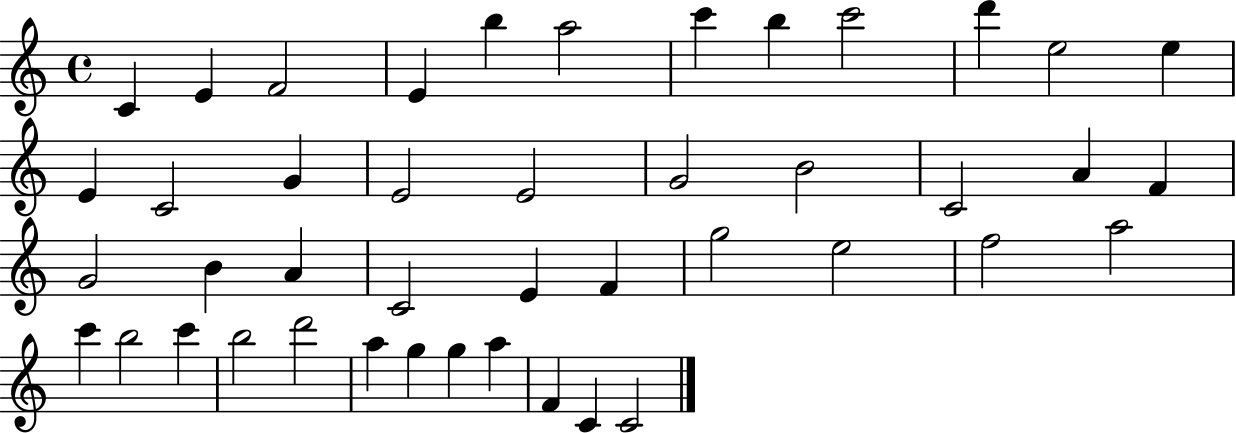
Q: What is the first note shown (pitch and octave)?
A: C4